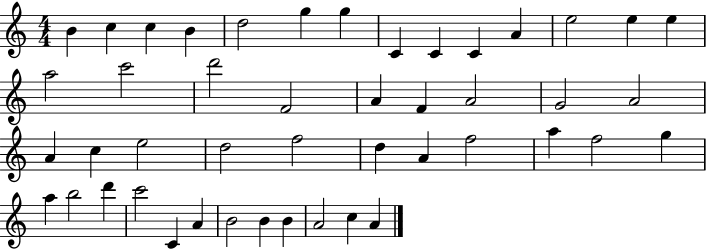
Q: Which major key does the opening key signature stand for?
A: C major